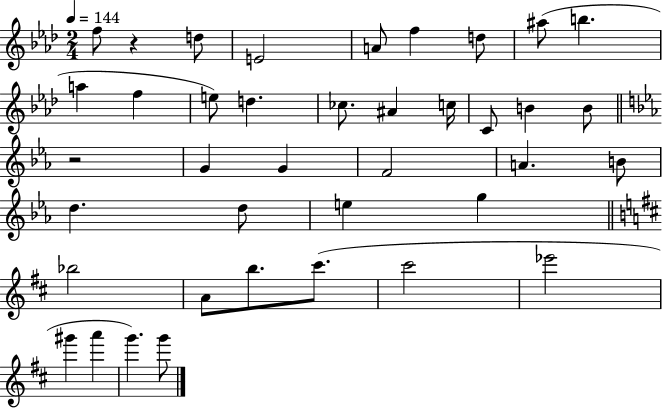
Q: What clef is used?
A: treble